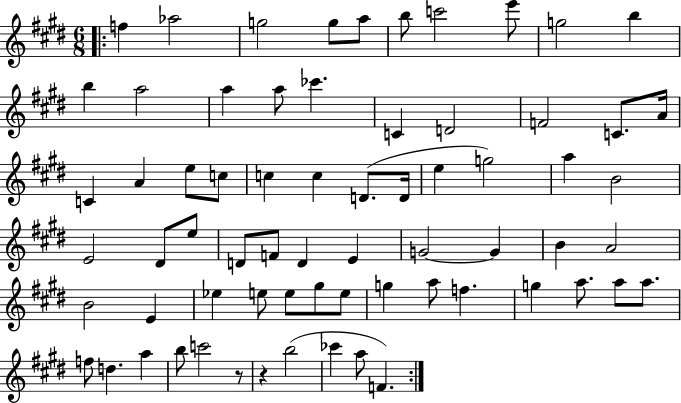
F5/q Ab5/h G5/h G5/e A5/e B5/e C6/h E6/e G5/h B5/q B5/q A5/h A5/q A5/e Cb6/q. C4/q D4/h F4/h C4/e. A4/s C4/q A4/q E5/e C5/e C5/q C5/q D4/e. D4/s E5/q G5/h A5/q B4/h E4/h D#4/e E5/e D4/e F4/e D4/q E4/q G4/h G4/q B4/q A4/h B4/h E4/q Eb5/q E5/e E5/e G#5/e E5/e G5/q A5/e F5/q. G5/q A5/e. A5/e A5/e. F5/e D5/q. A5/q B5/e C6/h R/e R/q B5/h Cb6/q A5/e F4/q.